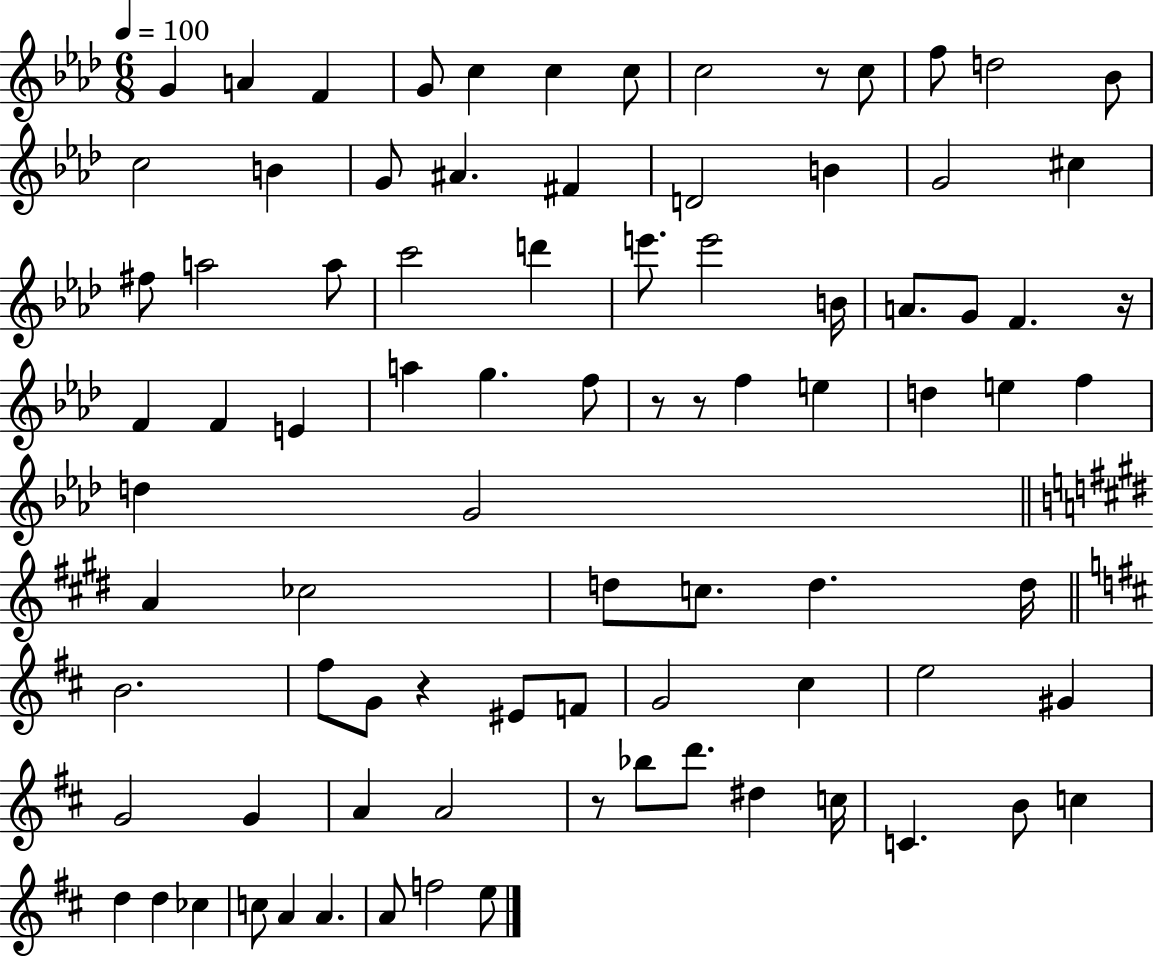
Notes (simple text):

G4/q A4/q F4/q G4/e C5/q C5/q C5/e C5/h R/e C5/e F5/e D5/h Bb4/e C5/h B4/q G4/e A#4/q. F#4/q D4/h B4/q G4/h C#5/q F#5/e A5/h A5/e C6/h D6/q E6/e. E6/h B4/s A4/e. G4/e F4/q. R/s F4/q F4/q E4/q A5/q G5/q. F5/e R/e R/e F5/q E5/q D5/q E5/q F5/q D5/q G4/h A4/q Cb5/h D5/e C5/e. D5/q. D5/s B4/h. F#5/e G4/e R/q E#4/e F4/e G4/h C#5/q E5/h G#4/q G4/h G4/q A4/q A4/h R/e Bb5/e D6/e. D#5/q C5/s C4/q. B4/e C5/q D5/q D5/q Cb5/q C5/e A4/q A4/q. A4/e F5/h E5/e